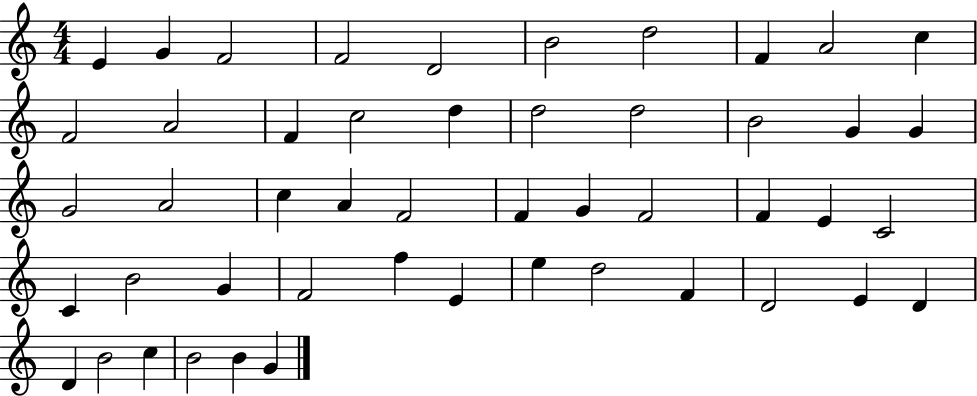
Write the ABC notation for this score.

X:1
T:
M:4/4
L:1/8
K:C
E2 G2 F4 | F4 D4 | B4 d4 | F2 A4 c2 |
F4 A4 | F2 c4 d2 | d4 d4 | B4 G2 G2 |
G4 A4 | c2 A2 F4 | F2 G2 F4 | F2 E2 C4 |
C2 B4 G2 | F4 f2 E2 | e2 d4 F2 | D4 E2 D2 |
D2 B4 c2 | B4 B2 G2 |]